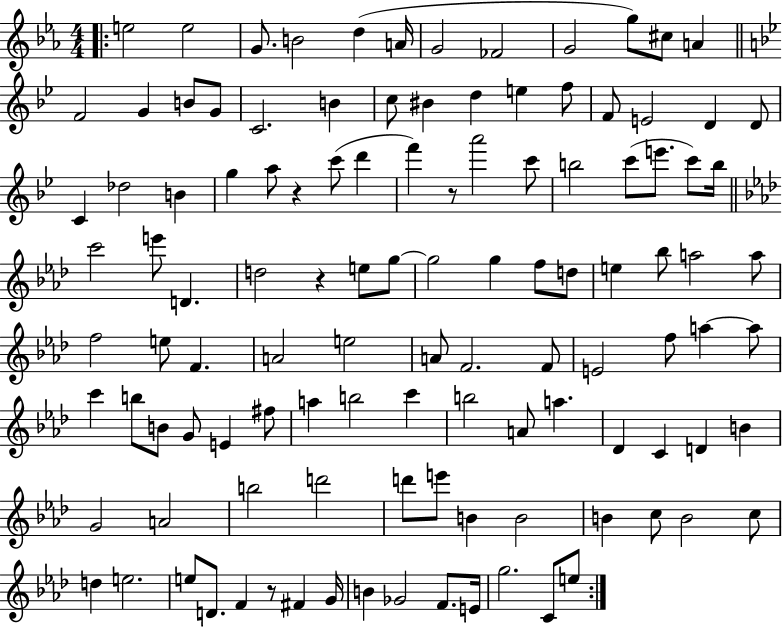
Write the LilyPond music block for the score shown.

{
  \clef treble
  \numericTimeSignature
  \time 4/4
  \key ees \major
  \repeat volta 2 { \bar ".|:" e''2 e''2 | g'8. b'2 d''4( a'16 | g'2 fes'2 | g'2 g''8) cis''8 a'4 | \break \bar "||" \break \key bes \major f'2 g'4 b'8 g'8 | c'2. b'4 | c''8 bis'4 d''4 e''4 f''8 | f'8 e'2 d'4 d'8 | \break c'4 des''2 b'4 | g''4 a''8 r4 c'''8( d'''4 | f'''4) r8 a'''2 c'''8 | b''2 c'''8( e'''8. c'''8) b''16 | \break \bar "||" \break \key aes \major c'''2 e'''8 d'4. | d''2 r4 e''8 g''8~ | g''2 g''4 f''8 d''8 | e''4 bes''8 a''2 a''8 | \break f''2 e''8 f'4. | a'2 e''2 | a'8 f'2. f'8 | e'2 f''8 a''4~ a''8 | \break c'''4 b''8 b'8 g'8 e'4 fis''8 | a''4 b''2 c'''4 | b''2 a'8 a''4. | des'4 c'4 d'4 b'4 | \break g'2 a'2 | b''2 d'''2 | d'''8 e'''8 b'4 b'2 | b'4 c''8 b'2 c''8 | \break d''4 e''2. | e''8 d'8. f'4 r8 fis'4 g'16 | b'4 ges'2 f'8. e'16 | g''2. c'8 e''8 | \break }
}